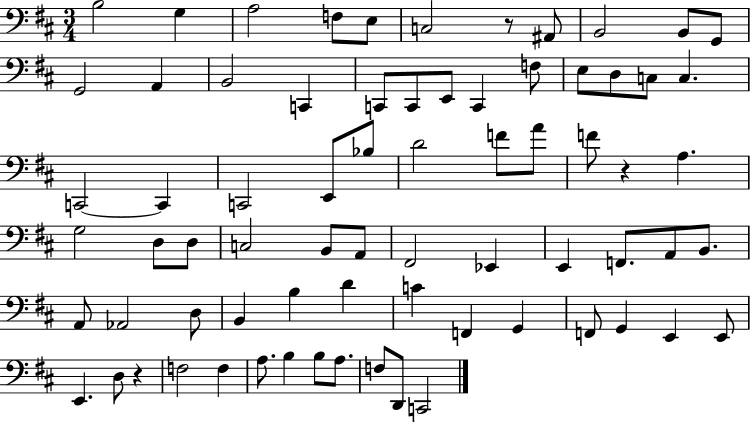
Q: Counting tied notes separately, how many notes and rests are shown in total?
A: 72